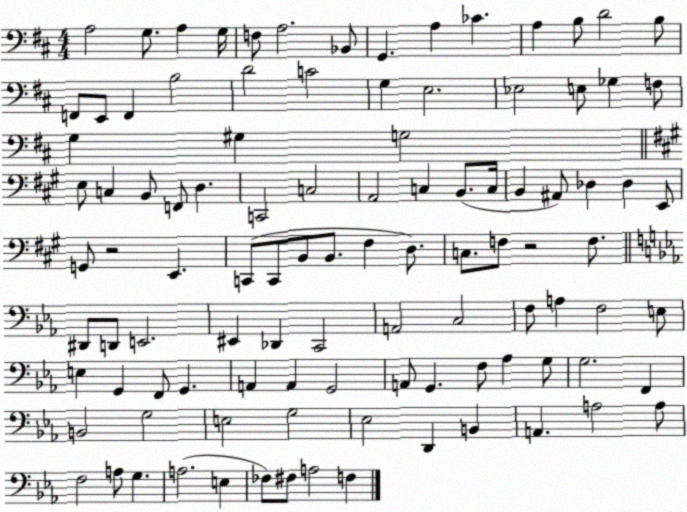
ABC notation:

X:1
T:
M:4/4
L:1/8
K:D clef=bass
A,4 G,3/2 A,2 G,/2 | =F, A,6 _B,, | G,,3 A,2 _C3 | A,2 B, D4 B, |
=F,, E,, =F,,2 B,4 | D4 =C4 | G,2 E,6 | _E,4 =E, _G,2 =F, |
G,2 ^G,2 =G,4 ||
K:A clef=bass
E, =C,2 B,, =F,, D,3 | =C,,4 =C,4 | A,,4 =C,2 (B,,3/2 =C,/2 | B,,2 ^A,,) _D,2 _D,2 E,, |
=G,, z4 E,,3 | (=C,, =C,, B,, B,,3/2 F,2 D,3/2) | =C,3/2 =F, z4 =F,3/2 ||
K:Eb clef=bass
^D,, =D,, =E,,6 | ^E,,2 _D,,2 C,,4 | =A,,4 C,4 | F, =A,2 F,4 =E, |
=E,2 G,,2 F,, G,,3 | =A,,2 =A,,2 G,,4 | =A,, G,,3 F, _A,2 G, | G,6 F,,2 |
=B,,4 G,4 | =E,4 G,4 | E,4 D,,2 =B,,2 | =A,,3 =A,4 =A, |
F,4 =A, G,3 | (=A,6 =E,2 | _F,) ^F, =A,4 =F,2 |]